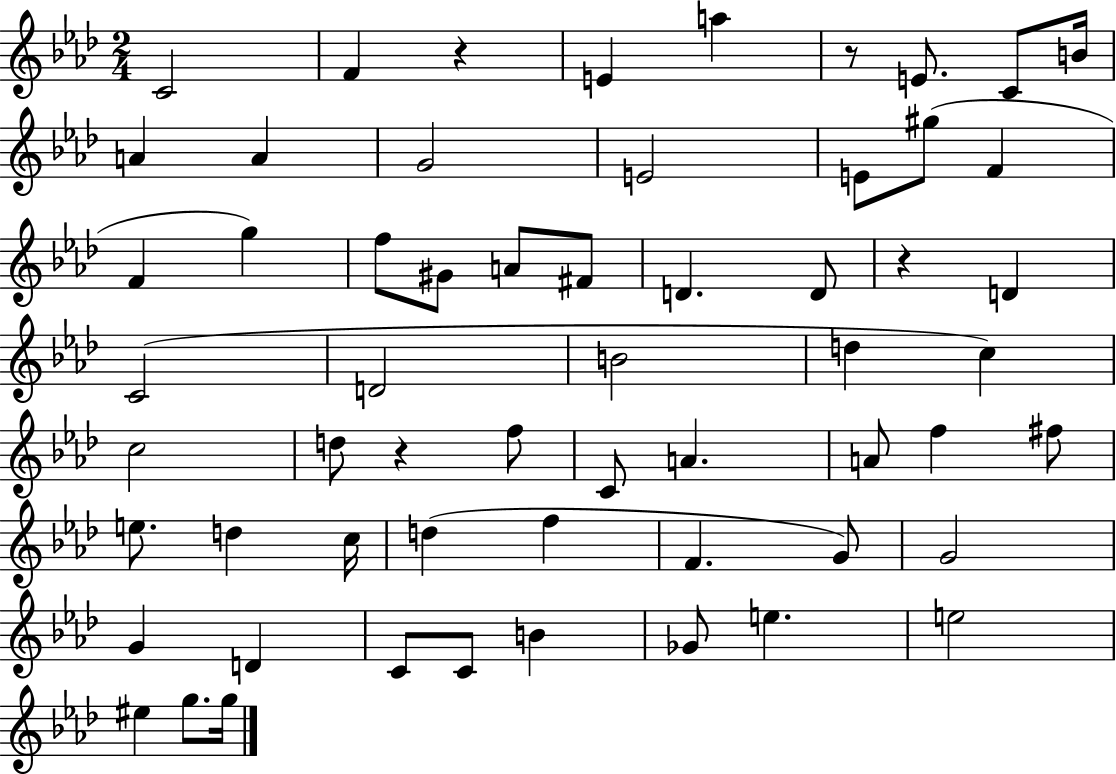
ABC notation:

X:1
T:
M:2/4
L:1/8
K:Ab
C4 | F2 z2 | =E2 =a2 | z =E3/2 C =B/2 |
=A2 =A2 | G4 | =E4 | =E (^g F2 |
F2 g2) | f ^G =A ^F | =D3 =D | z2 =D2 |
(C4 | =D4 | =B4 | =d2 c2) |
c4 | =d z2 f | C =A3 | =A f2 ^f |
=e3/2 =d2 c/2 | (=d2 f2 | F3 G) | G4 |
G2 =D2 | C C =B2 | _G =e3 | =e4 |
^e2 g3/2 g/2 |]